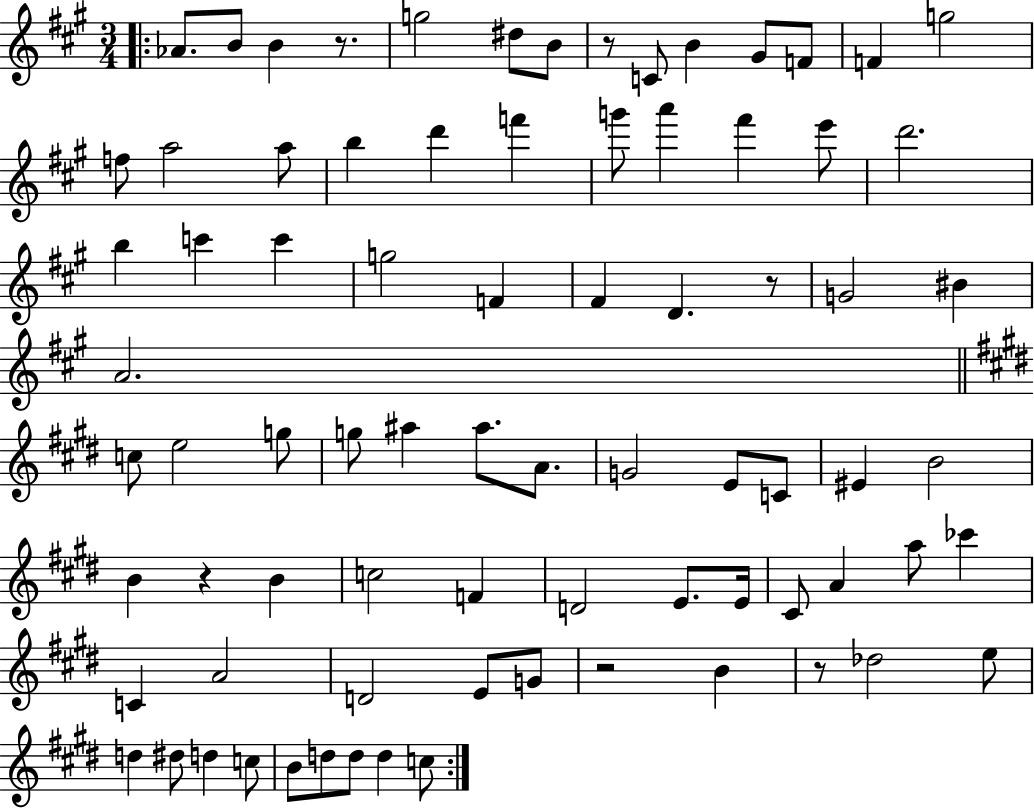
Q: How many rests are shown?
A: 6